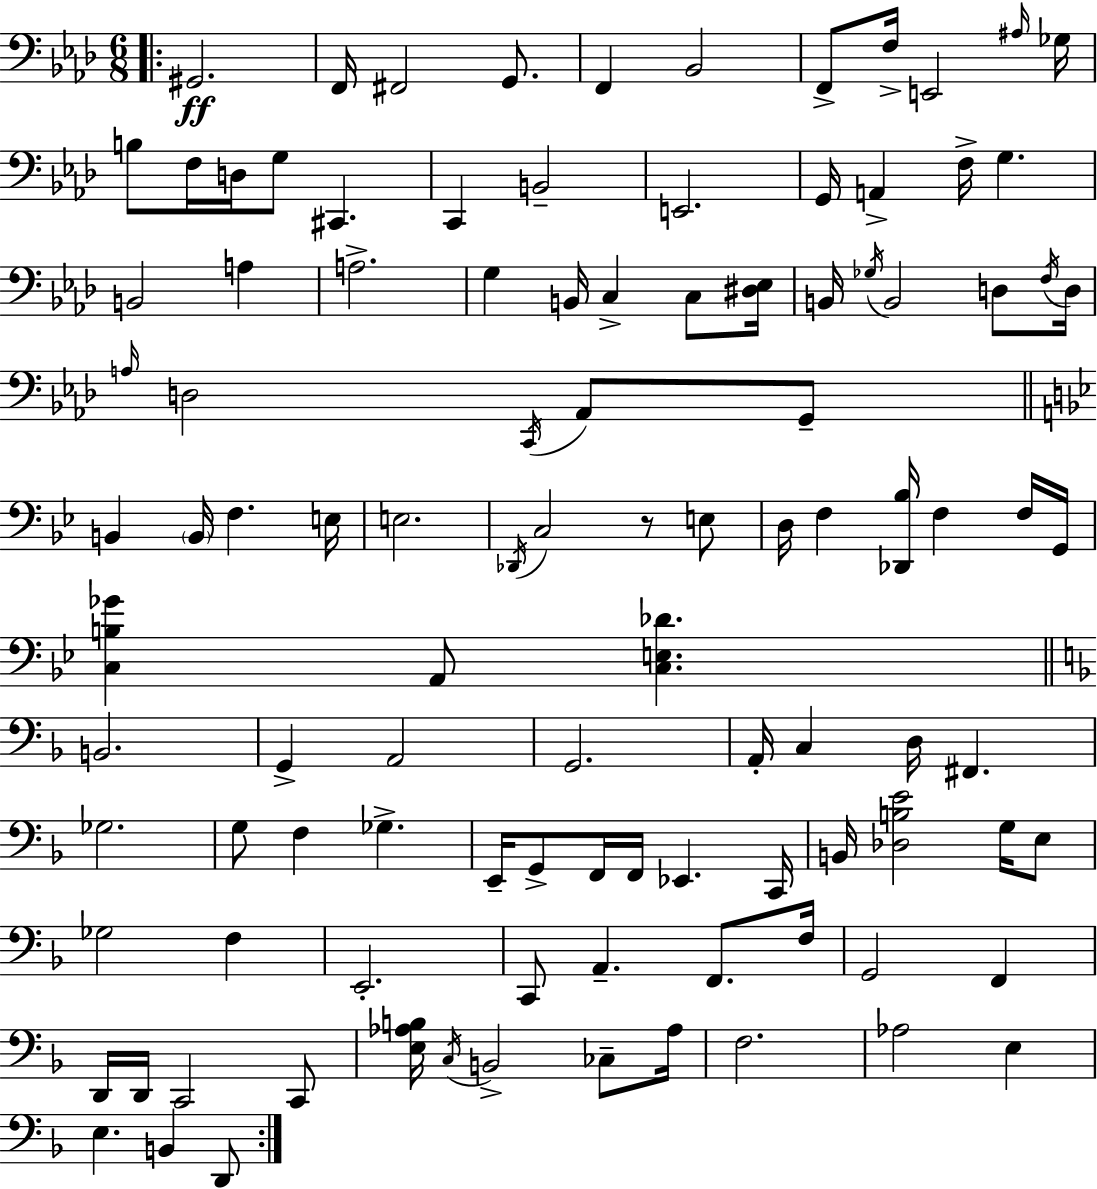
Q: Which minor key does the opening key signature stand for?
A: F minor